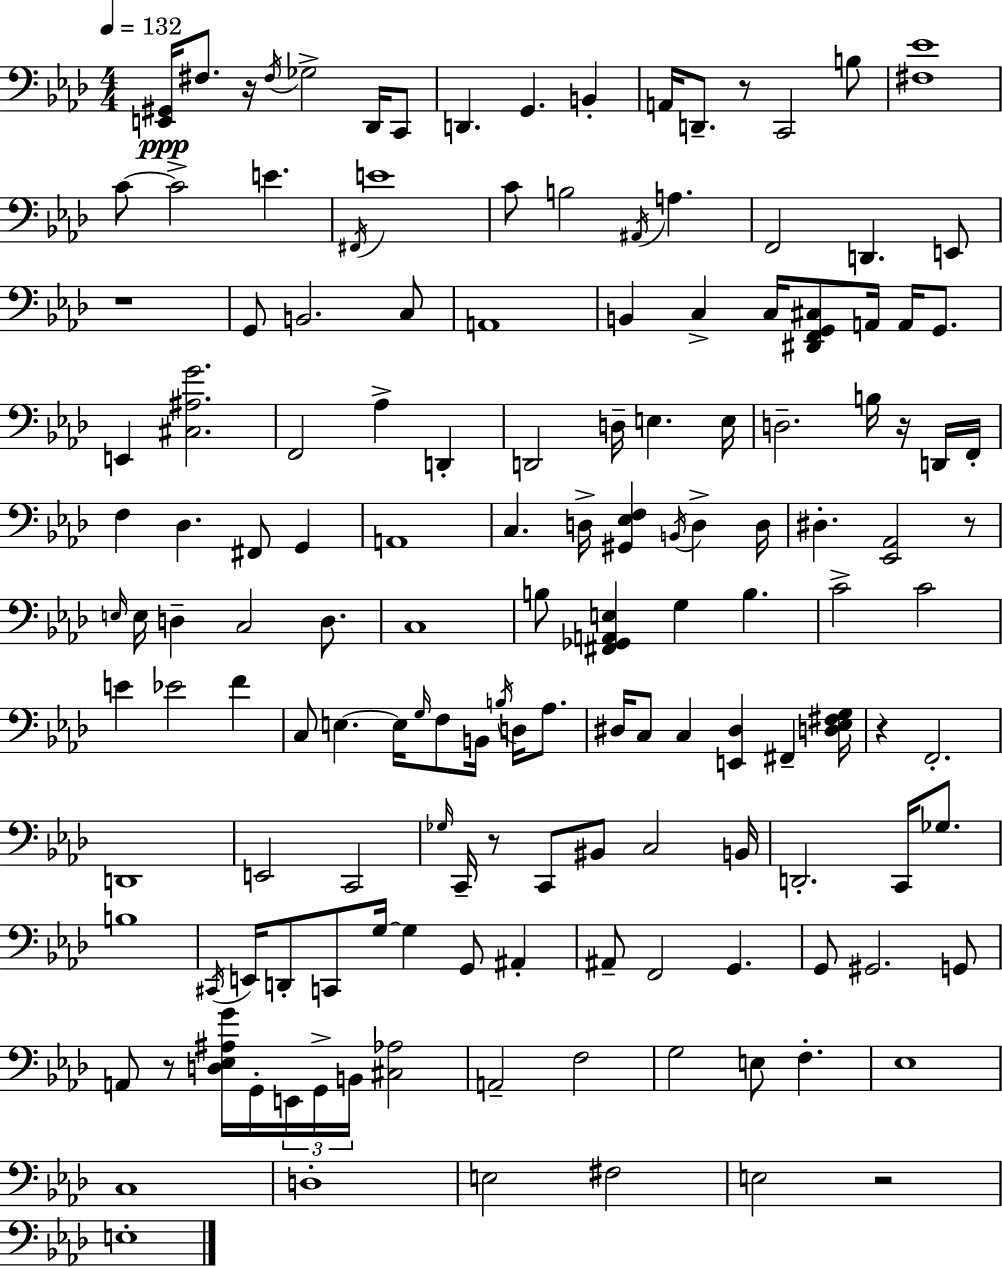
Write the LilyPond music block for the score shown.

{
  \clef bass
  \numericTimeSignature
  \time 4/4
  \key aes \major
  \tempo 4 = 132
  <e, gis,>16\ppp fis8. r16 \acciaccatura { fis16 } ges2-> des,16 c,8 | d,4. g,4. b,4-. | a,16 d,8.-- r8 c,2 b8 | <fis ees'>1 | \break c'8~ c'2-> e'4. | \acciaccatura { fis,16 } e'1 | c'8 b2 \acciaccatura { ais,16 } a4. | f,2 d,4. e,8 | \break r1 | g,8 b,2. c8 | a,1 | b,4 c4-> c16 <dis, f, g, cis>8 a,16 a,16 g,8. | \break e,4 <cis ais g'>2. | f,2 aes4-> d,4-. | d,2 d16-- e4. e16 | d2.-- b16 r16 d,16 f,16-. | \break f4 des4. fis,8 g,4 | a,1 | c4. d16-> <gis, ees f>4 \acciaccatura { b,16 } d4-> d16 | dis4.-. <ees, aes,>2 r8 | \break \grace { e16 } e16 d4-- c2 d8. | c1 | b8 <fis, ges, a, e>4 g4 b4. | c'2-> c'2 | \break e'4 ees'2 f'4 | c8 e4.~ e16 \grace { g16 } f8 b,16 \acciaccatura { b16 } d16 aes8. | dis16 c8 c4 <e, dis>4 fis,4-- <d ees fis g>16 | r4 f,2.-. | \break d,1 | e,2 c,2 | \grace { ges16 } c,16-- r8 c,8 bis,8 c2 b,16 | d,2.-. c,16 ges8. | \break b1 | \acciaccatura { cis,16 } e,16 d,8-. c,8 g16~ g4 g,8 ais,4-. | ais,8-- f,2 g,4. | g,8 gis,2. g,8 | \break a,8 r8 <d ees ais g'>16 g,16-. \tuplet 3/2 { e,16 g,16-> b,16 } <cis aes>2 | a,2-- f2 | g2 e8 f4.-. | ees1 | \break c1 | d1-. | e2 fis2 | e2 r2 | \break e1-. | \bar "|."
}